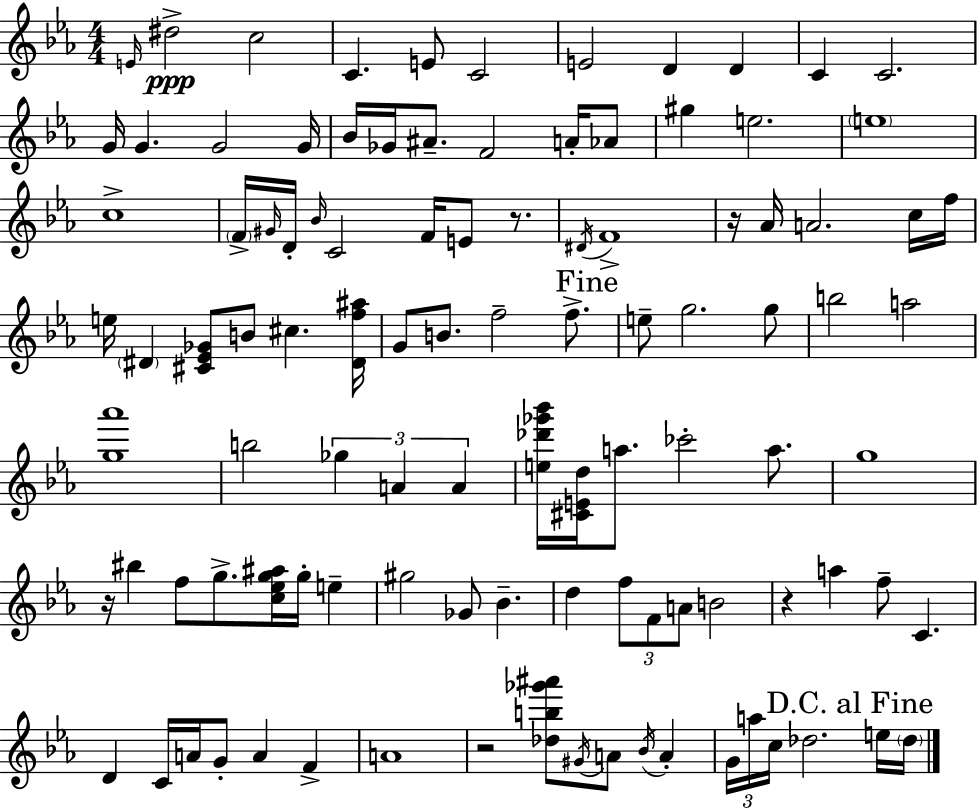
{
  \clef treble
  \numericTimeSignature
  \time 4/4
  \key c \minor
  \grace { e'16 }\ppp dis''2-> c''2 | c'4. e'8 c'2 | e'2 d'4 d'4 | c'4 c'2. | \break g'16 g'4. g'2 g'16 | bes'16 ges'16 ais'8.-- f'2 a'16-. aes'8 | gis''4 e''2. | \parenthesize e''1 | \break c''1-> | \parenthesize f'16-> \grace { gis'16 } d'16-. \grace { bes'16 } c'2 f'16 e'8 r8. | \acciaccatura { dis'16 } f'1-> | r16 aes'16 a'2. c''16 f''16 | \break e''16 \parenthesize dis'4 <cis' ees' ges'>8 b'8 cis''4. <dis' f'' ais''>16 | g'8 b'8. f''2-- f''8.-> | \once \override Score.RehearsalMark.break-visibility = #begin-of-line-invisible \once \override Score.RehearsalMark.self-alignment-X = #RIGHT \mark "Fine" e''8-- g''2. g''8 | b''2 a''2 | \break <g'' aes'''>1 | b''2 \tuplet 3/2 { ges''4 a'4 a'4 } | <e'' des''' ges''' bes'''>16 <cis' e' d''>16 a''8. ces'''2-. a''8. | g''1 | \break r16 bis''4 f''8 g''8.-> <c'' ees'' g'' ais''>16 g''16-. e''4-- | gis''2 ges'8 bes'4.-- | d''4 \tuplet 3/2 { f''8 f'8 a'8 } b'2 | r4 a''4 f''8-- c'4. | \break d'4 c'16 a'16 g'8-. a'4 f'4-> | a'1 | r2 <des'' b'' ges''' ais'''>8 \acciaccatura { gis'16 } a'8 \acciaccatura { bes'16 } a'4-. | \tuplet 3/2 { g'16 a''16 c''16 } des''2. e''16 \parenthesize des''16 | \break \once \override Score.RehearsalMark.break-visibility = #begin-of-line-invisible \once \override Score.RehearsalMark.self-alignment-X = #RIGHT \mark "D.C. al Fine" \bar "|."
}